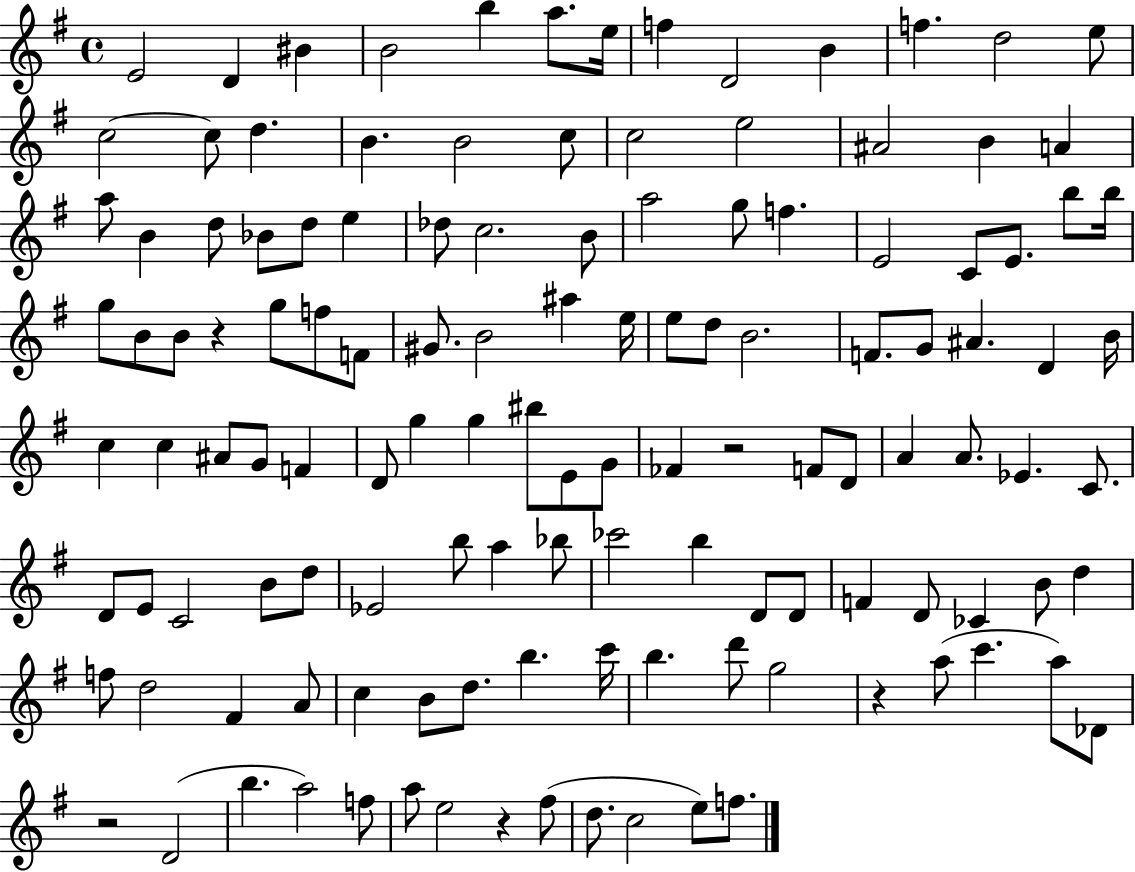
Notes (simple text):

E4/h D4/q B#4/q B4/h B5/q A5/e. E5/s F5/q D4/h B4/q F5/q. D5/h E5/e C5/h C5/e D5/q. B4/q. B4/h C5/e C5/h E5/h A#4/h B4/q A4/q A5/e B4/q D5/e Bb4/e D5/e E5/q Db5/e C5/h. B4/e A5/h G5/e F5/q. E4/h C4/e E4/e. B5/e B5/s G5/e B4/e B4/e R/q G5/e F5/e F4/e G#4/e. B4/h A#5/q E5/s E5/e D5/e B4/h. F4/e. G4/e A#4/q. D4/q B4/s C5/q C5/q A#4/e G4/e F4/q D4/e G5/q G5/q B#5/e E4/e G4/e Fb4/q R/h F4/e D4/e A4/q A4/e. Eb4/q. C4/e. D4/e E4/e C4/h B4/e D5/e Eb4/h B5/e A5/q Bb5/e Cb6/h B5/q D4/e D4/e F4/q D4/e Cb4/q B4/e D5/q F5/e D5/h F#4/q A4/e C5/q B4/e D5/e. B5/q. C6/s B5/q. D6/e G5/h R/q A5/e C6/q. A5/e Db4/e R/h D4/h B5/q. A5/h F5/e A5/e E5/h R/q F#5/e D5/e. C5/h E5/e F5/e.